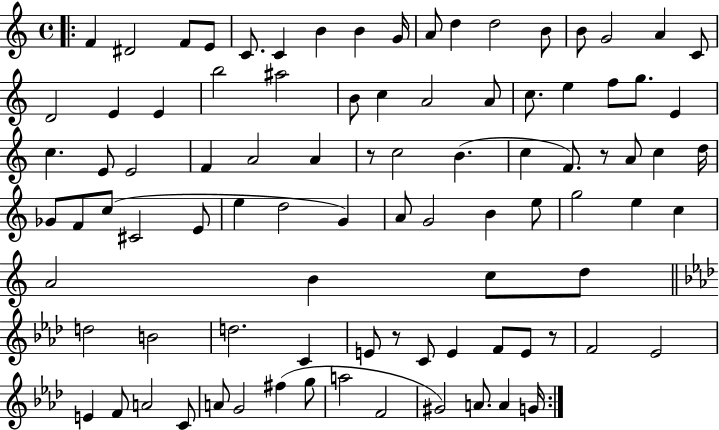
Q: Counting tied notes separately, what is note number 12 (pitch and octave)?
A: D5